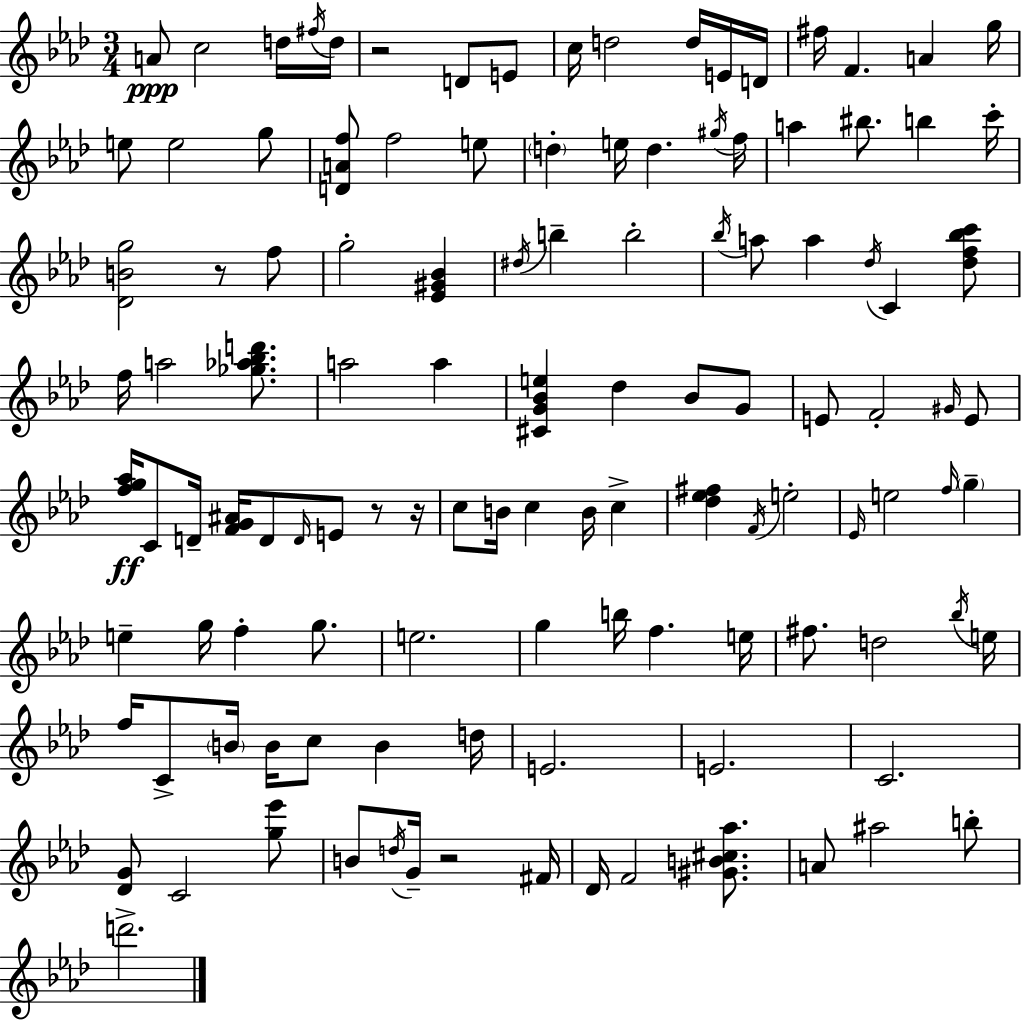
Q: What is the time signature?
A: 3/4